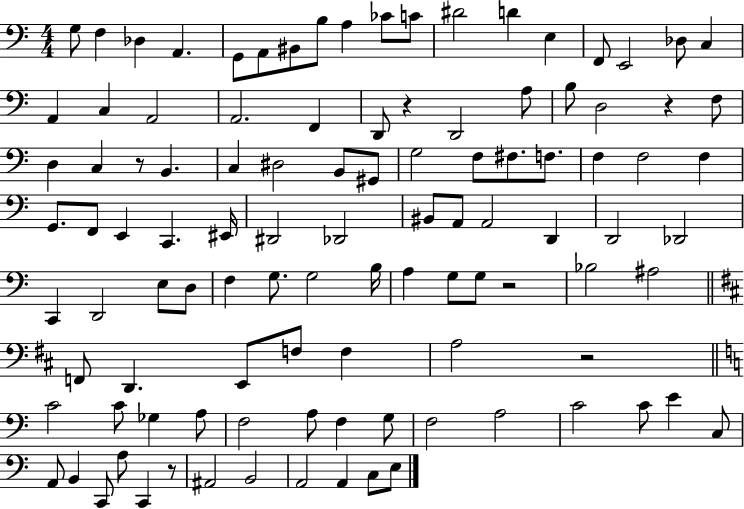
{
  \clef bass
  \numericTimeSignature
  \time 4/4
  \key c \major
  g8 f4 des4 a,4. | g,8 a,8 bis,8 b8 a4 ces'8 c'8 | dis'2 d'4 e4 | f,8 e,2 des8 c4 | \break a,4 c4 a,2 | a,2. f,4 | d,8 r4 d,2 a8 | b8 d2 r4 f8 | \break d4 c4 r8 b,4. | c4 dis2 b,8 gis,8 | g2 f8 fis8. f8. | f4 f2 f4 | \break g,8. f,8 e,4 c,4. eis,16 | dis,2 des,2 | bis,8 a,8 a,2 d,4 | d,2 des,2 | \break c,4 d,2 e8 d8 | f4 g8. g2 b16 | a4 g8 g8 r2 | bes2 ais2 | \break \bar "||" \break \key d \major f,8 d,4. e,8 f8 f4 | a2 r2 | \bar "||" \break \key a \minor c'2 c'8 ges4 a8 | f2 a8 f4 g8 | f2 a2 | c'2 c'8 e'4 c8 | \break a,8 b,4 c,8 a8 c,4 r8 | ais,2 b,2 | a,2 a,4 c8 e8 | \bar "|."
}